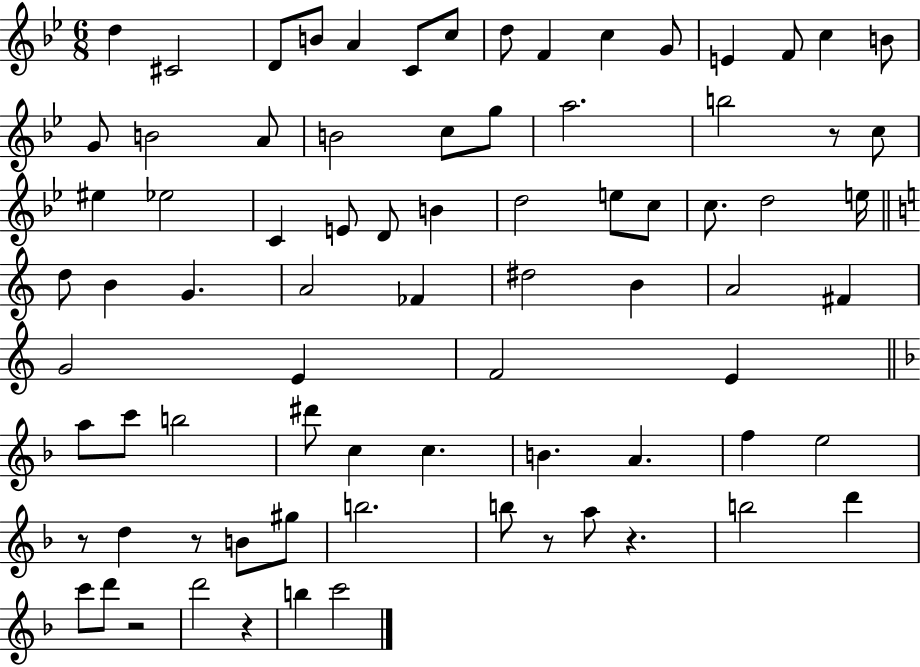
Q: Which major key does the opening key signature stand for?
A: Bb major